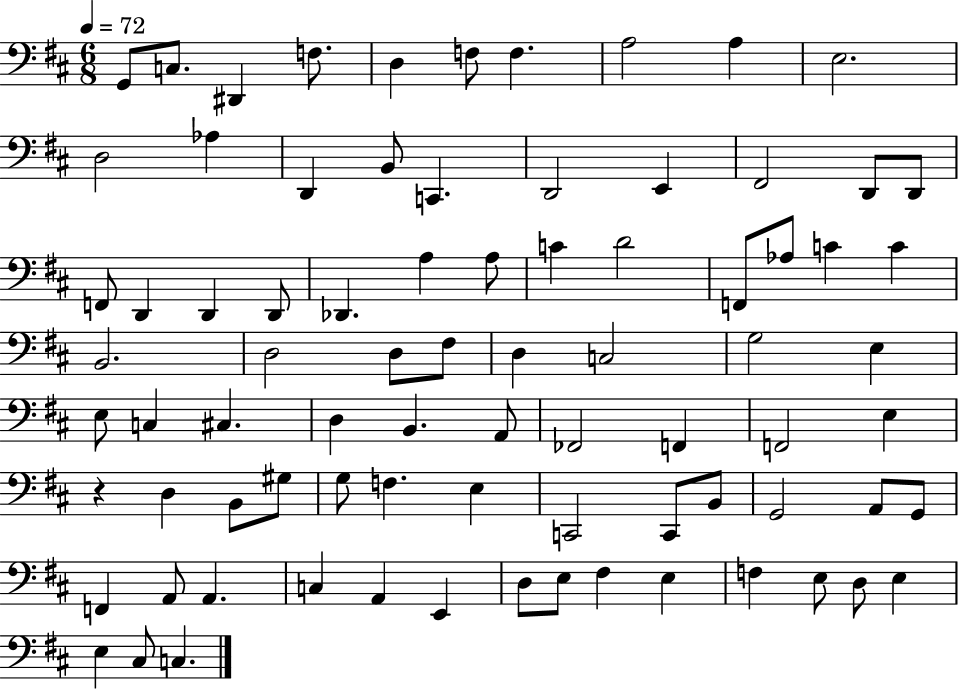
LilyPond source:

{
  \clef bass
  \numericTimeSignature
  \time 6/8
  \key d \major
  \tempo 4 = 72
  g,8 c8. dis,4 f8. | d4 f8 f4. | a2 a4 | e2. | \break d2 aes4 | d,4 b,8 c,4. | d,2 e,4 | fis,2 d,8 d,8 | \break f,8 d,4 d,4 d,8 | des,4. a4 a8 | c'4 d'2 | f,8 aes8 c'4 c'4 | \break b,2. | d2 d8 fis8 | d4 c2 | g2 e4 | \break e8 c4 cis4. | d4 b,4. a,8 | fes,2 f,4 | f,2 e4 | \break r4 d4 b,8 gis8 | g8 f4. e4 | c,2 c,8 b,8 | g,2 a,8 g,8 | \break f,4 a,8 a,4. | c4 a,4 e,4 | d8 e8 fis4 e4 | f4 e8 d8 e4 | \break e4 cis8 c4. | \bar "|."
}